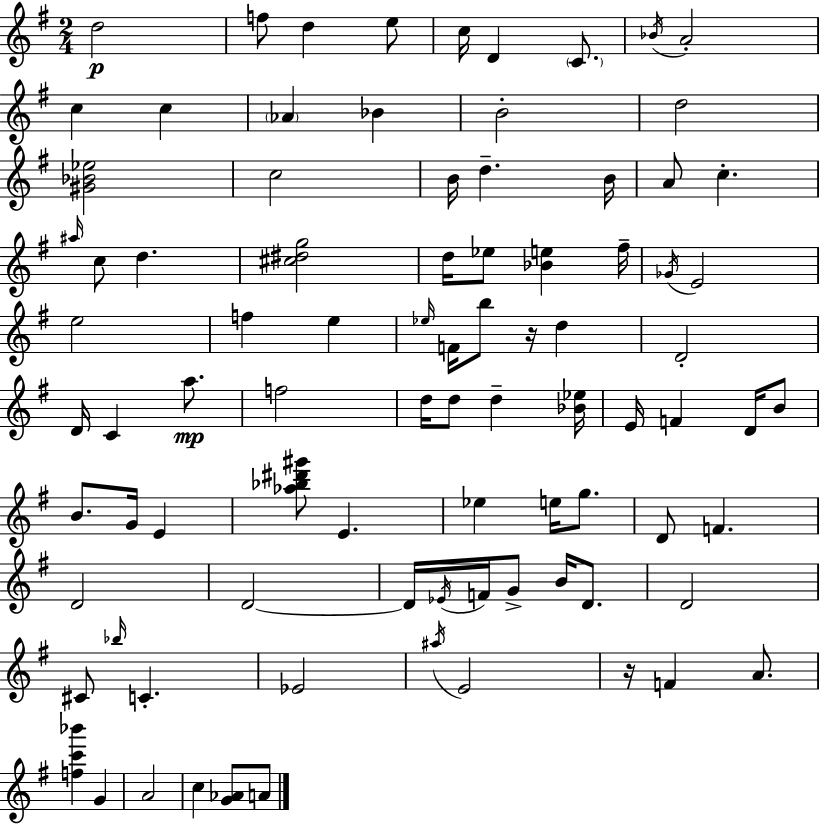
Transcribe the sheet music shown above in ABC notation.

X:1
T:
M:2/4
L:1/8
K:G
!p!d4 | =f d2 e | c/2 D2 C3/2 | {/_B/2} .A4 |
c2 c2 | _A2 _B2 | .B4 | d4 |
[^G_B_e]4 | c4 | B/2 !tenuto!d3 B/2 | A .c3 |
{^a/2} c d3 | [^c^dg]4 | d/2 _e [_B=e]2 !tenuto!f/2 | {/_G/2} E4 |
e4 | =f2 e2 | {_e/2} =F/2 b z/2 d2 | .D4 |
D/2 C2 !mp!a3/2 | =f4 | d/2 d !tenuto!d2 [_B_e]/2 | E/2 =F2 D/2 B |
B3/2 G/2 E2 | [_a_b^d'^g'] E3 | _e2 =e/2 g3/2 | D =F3 |
D4 | D4- | D/2 {/_E/2} =F/2 !accent!G B/2 D3/2 | D4 |
^C {_b/2} .=C3 | _E4 | {/^a/2} E4 | z/2 =F2 A3/2 |
[=fc'_b']2 G2 | A4 | c2 [G_A] =A |]